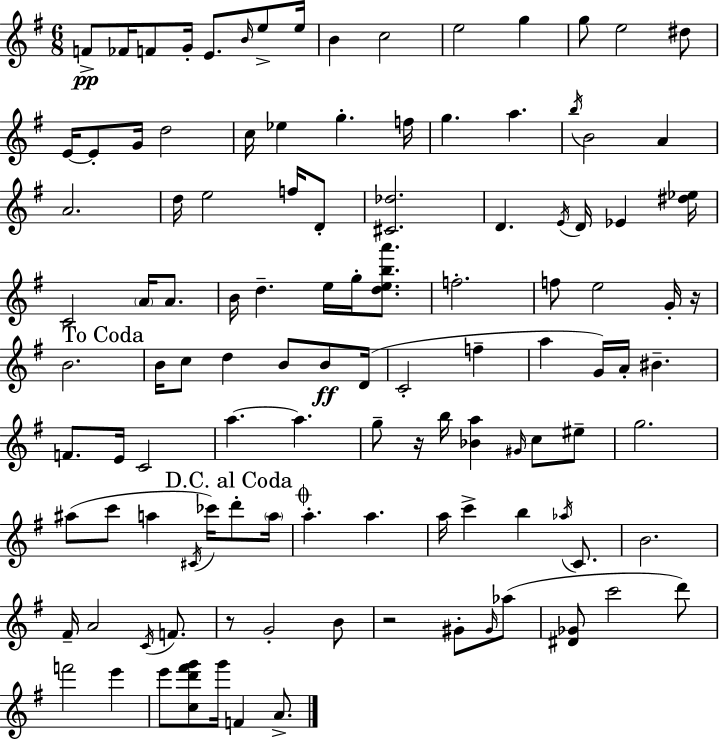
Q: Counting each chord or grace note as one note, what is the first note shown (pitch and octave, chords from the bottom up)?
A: F4